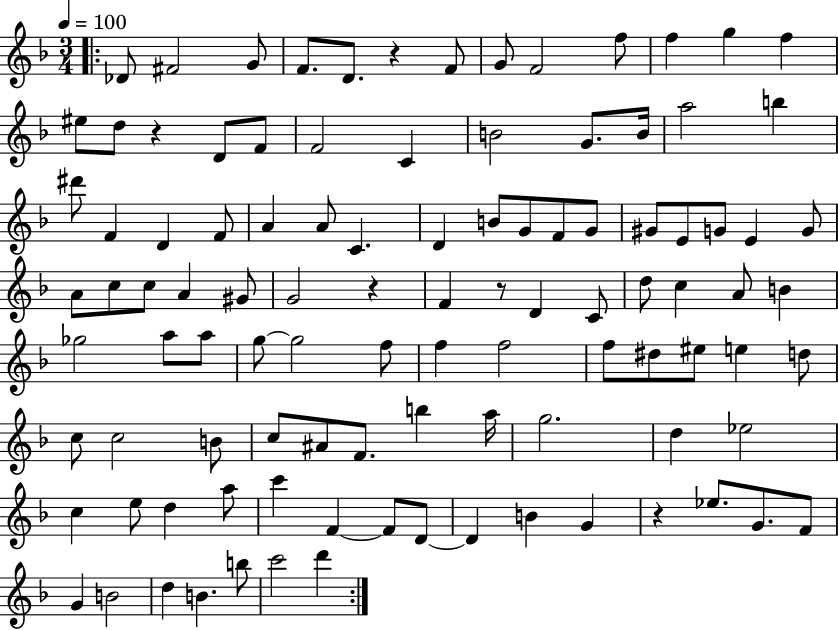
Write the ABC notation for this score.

X:1
T:
M:3/4
L:1/8
Q:1/4=100
K:F
|: _D ^F4 G | F3/2 D3/2 z2 F | G F4 f | f2 g2 f2 |
^e d z2 D F | F4 C2 | =B4 G3/2 =B/2 | a4 =b2 |
^d' F2 =D2 F | A2 A C3 | D2 =B G F G | ^G E =G E2 =G |
A c c A2 ^G | G4 z2 | F2 z D2 C | d c2 A =B2 |
_g4 a a | g- g4 f | f2 f4 | f ^d ^e =e2 =d |
c c4 =B | c ^A F3/2 =b2 =a/2 | g6 | d2 _e4 |
c2 e d2 a | c'2 F2- F D- | D2 =B2 G2 | z2 _e3/2 G3/2 F |
G2 =B4 | d2 =B3 =b | c'4 d'2 :|